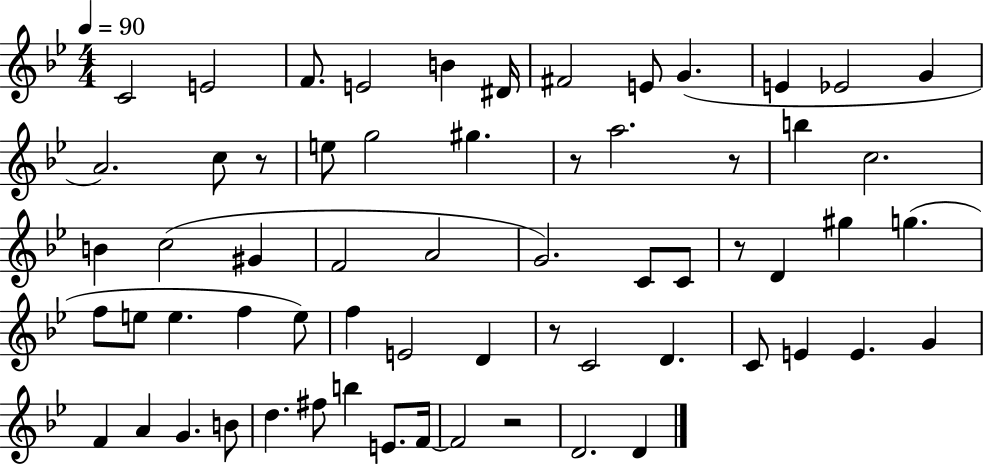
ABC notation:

X:1
T:
M:4/4
L:1/8
Q:1/4=90
K:Bb
C4 =E4 | F3/2 =E4 =B2 ^D/2 | ^F4 =E (G3 | =E2 _E4 G2 |
A6) c z | =e g4 ^g3 | z a6 z | =b2 c6 |
=B2 (c4 ^G2 | F4 A4 | G6) C C | z D2 ^g2 (=g3 |
f =e =e3 f2 =e) | f2 =E4 D2 | z C4 D3 | C =E2 =E3 G2 |
F2 A2 G3 =B | d3 ^f =b2 =E3/2 =F/2- | F4 z4 | D6 D2 |]